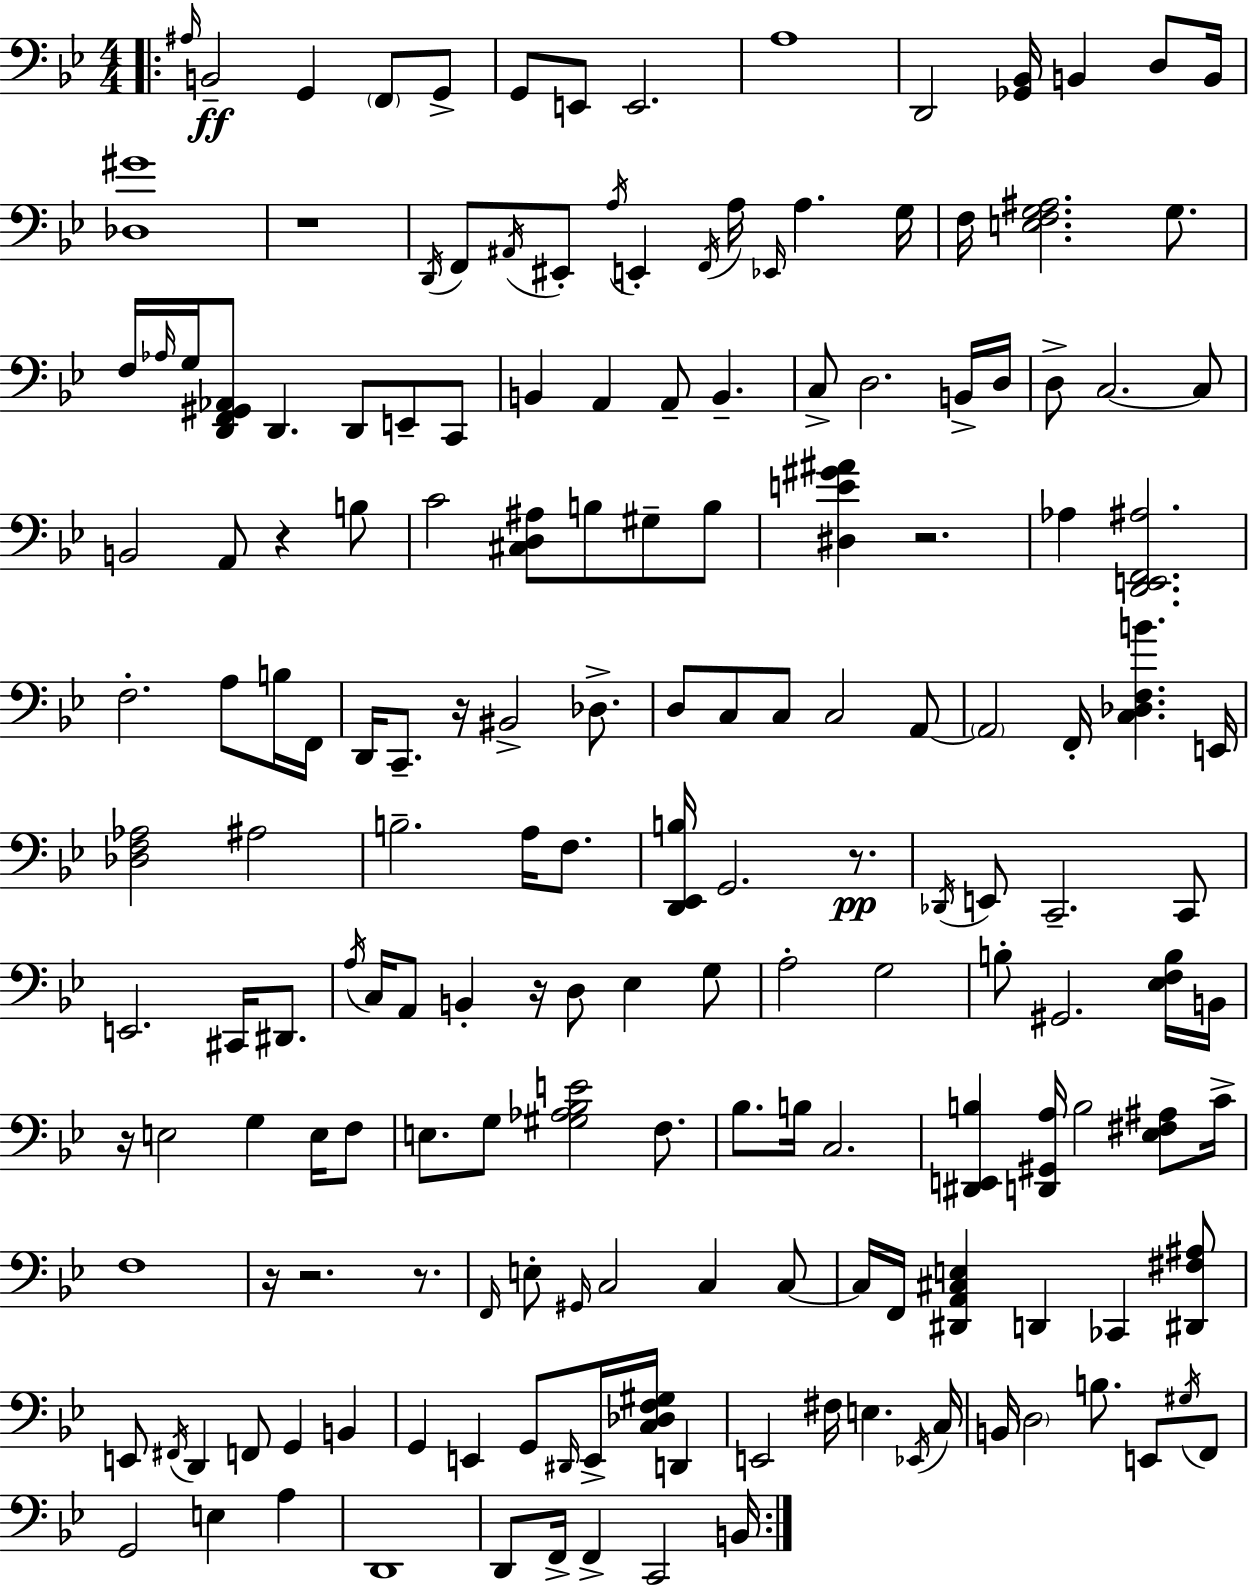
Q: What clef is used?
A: bass